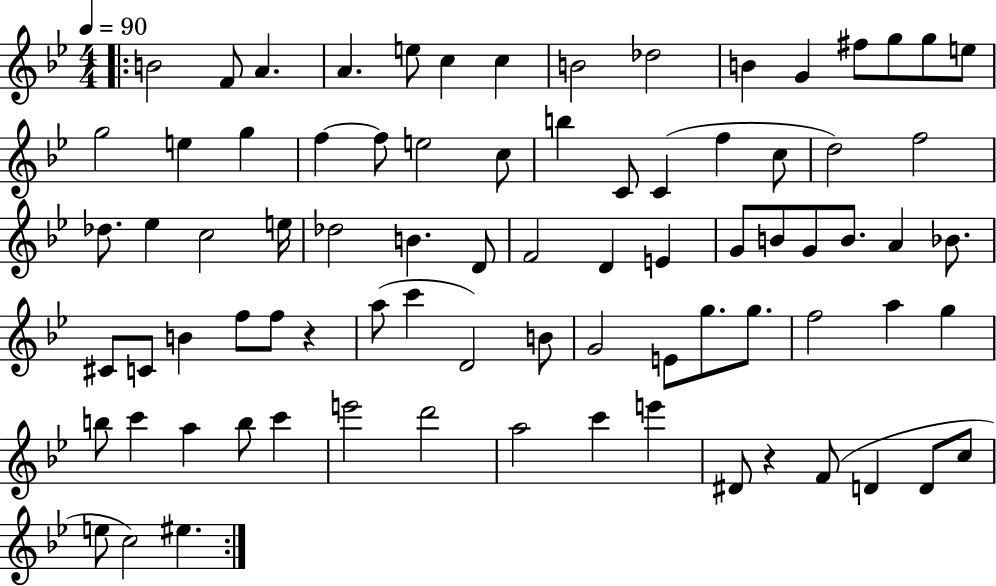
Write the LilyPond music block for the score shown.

{
  \clef treble
  \numericTimeSignature
  \time 4/4
  \key bes \major
  \tempo 4 = 90
  \repeat volta 2 { \bar ".|:" b'2 f'8 a'4. | a'4. e''8 c''4 c''4 | b'2 des''2 | b'4 g'4 fis''8 g''8 g''8 e''8 | \break g''2 e''4 g''4 | f''4~ f''8 e''2 c''8 | b''4 c'8 c'4( f''4 c''8 | d''2) f''2 | \break des''8. ees''4 c''2 e''16 | des''2 b'4. d'8 | f'2 d'4 e'4 | g'8 b'8 g'8 b'8. a'4 bes'8. | \break cis'8 c'8 b'4 f''8 f''8 r4 | a''8( c'''4 d'2) b'8 | g'2 e'8 g''8. g''8. | f''2 a''4 g''4 | \break b''8 c'''4 a''4 b''8 c'''4 | e'''2 d'''2 | a''2 c'''4 e'''4 | dis'8 r4 f'8( d'4 d'8 c''8 | \break e''8 c''2) eis''4. | }
}